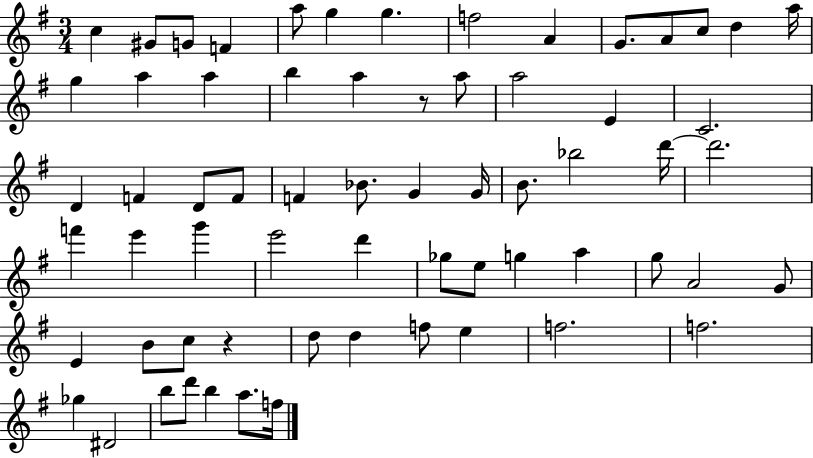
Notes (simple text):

C5/q G#4/e G4/e F4/q A5/e G5/q G5/q. F5/h A4/q G4/e. A4/e C5/e D5/q A5/s G5/q A5/q A5/q B5/q A5/q R/e A5/e A5/h E4/q C4/h. D4/q F4/q D4/e F4/e F4/q Bb4/e. G4/q G4/s B4/e. Bb5/h D6/s D6/h. F6/q E6/q G6/q E6/h D6/q Gb5/e E5/e G5/q A5/q G5/e A4/h G4/e E4/q B4/e C5/e R/q D5/e D5/q F5/e E5/q F5/h. F5/h. Gb5/q D#4/h B5/e D6/e B5/q A5/e. F5/s